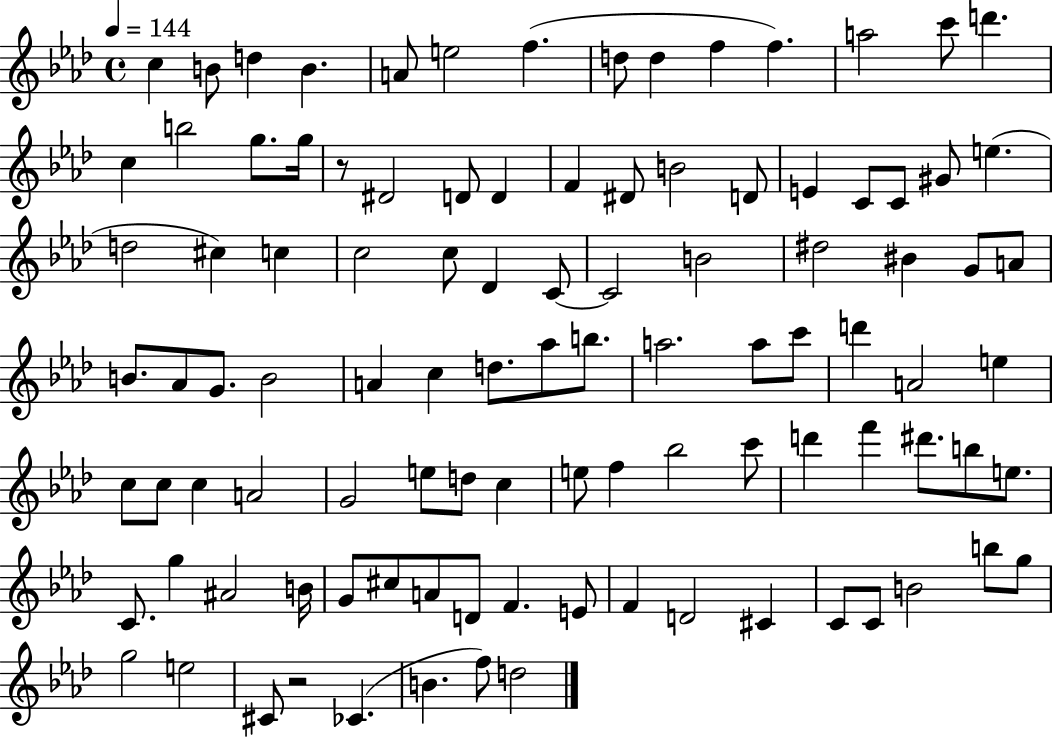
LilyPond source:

{
  \clef treble
  \time 4/4
  \defaultTimeSignature
  \key aes \major
  \tempo 4 = 144
  c''4 b'8 d''4 b'4. | a'8 e''2 f''4.( | d''8 d''4 f''4 f''4.) | a''2 c'''8 d'''4. | \break c''4 b''2 g''8. g''16 | r8 dis'2 d'8 d'4 | f'4 dis'8 b'2 d'8 | e'4 c'8 c'8 gis'8 e''4.( | \break d''2 cis''4) c''4 | c''2 c''8 des'4 c'8~ | c'2 b'2 | dis''2 bis'4 g'8 a'8 | \break b'8. aes'8 g'8. b'2 | a'4 c''4 d''8. aes''8 b''8. | a''2. a''8 c'''8 | d'''4 a'2 e''4 | \break c''8 c''8 c''4 a'2 | g'2 e''8 d''8 c''4 | e''8 f''4 bes''2 c'''8 | d'''4 f'''4 dis'''8. b''8 e''8. | \break c'8. g''4 ais'2 b'16 | g'8 cis''8 a'8 d'8 f'4. e'8 | f'4 d'2 cis'4 | c'8 c'8 b'2 b''8 g''8 | \break g''2 e''2 | cis'8 r2 ces'4.( | b'4. f''8) d''2 | \bar "|."
}